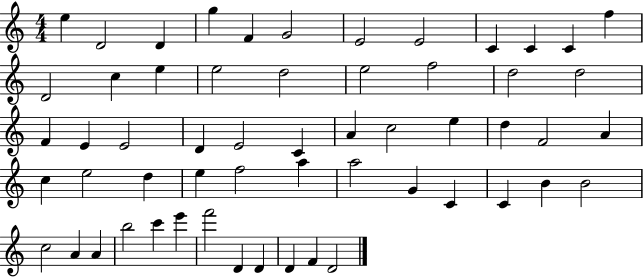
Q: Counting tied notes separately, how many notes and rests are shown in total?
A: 57